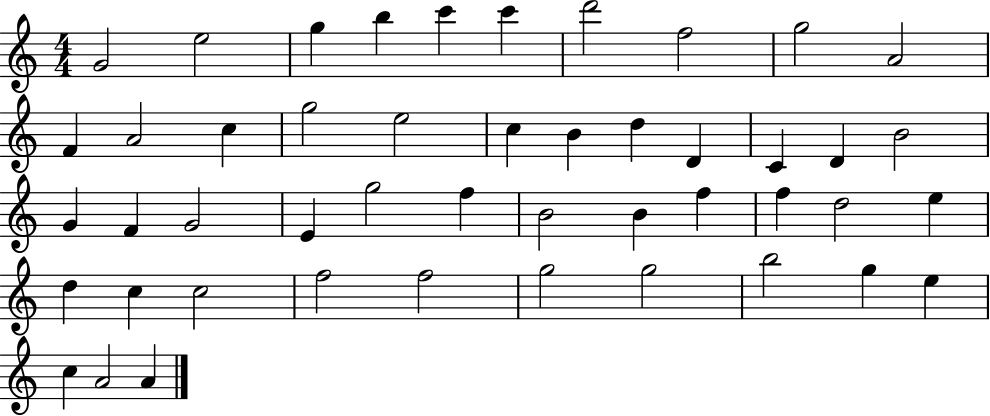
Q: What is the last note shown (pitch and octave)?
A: A4